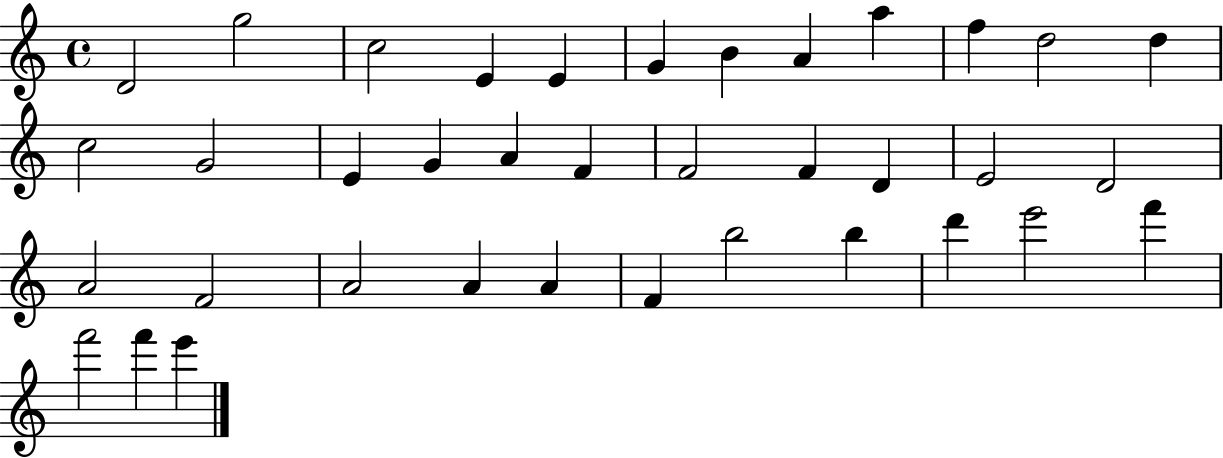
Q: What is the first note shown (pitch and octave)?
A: D4